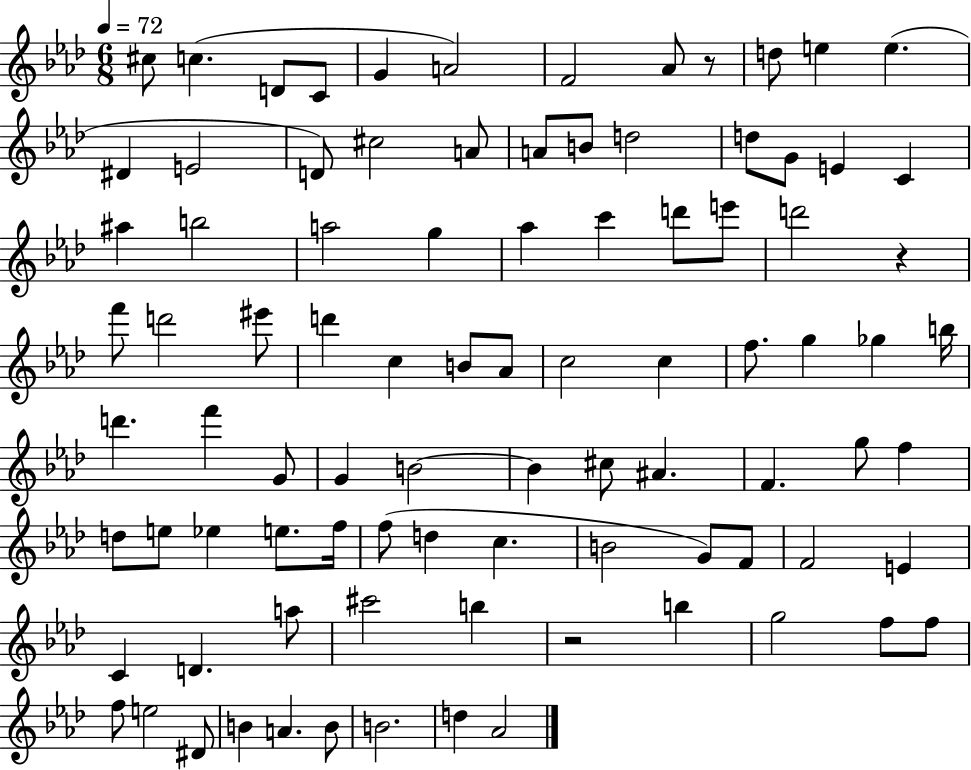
X:1
T:
M:6/8
L:1/8
Q:1/4=72
K:Ab
^c (=c3 =D =C | G2 =A4) | F4 A z | =d =e2 (=e3 |
^D2 =E4 | =D) ^c4 =A | =A =B =d4 | =d G =E2 C2 |
^a2 =b4 | =a4 g2 | a2 c'2 =d' =e' | =d'4 z2 |
f' =d'4 ^e' | =d'2 c2 =B A | c4 c2 | f3/2 g2 _g2 =b/2 |
=d'3 f'2 G | G2 =B4- | =B2 ^c ^A3 | F3 g f2 |
=d =e _e2 =e3/2 f/2 | (f =d2 c3 | =B4 G) F | F4 =E2 |
C2 =D3 =a | ^c'4 =b2 | z4 =b2 | g4 f f |
f =e4 ^D | =B2 =A3 =B | =B6 | =d2 A4 |]